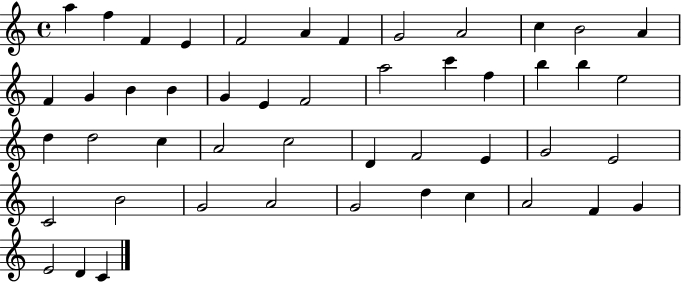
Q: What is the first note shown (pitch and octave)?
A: A5